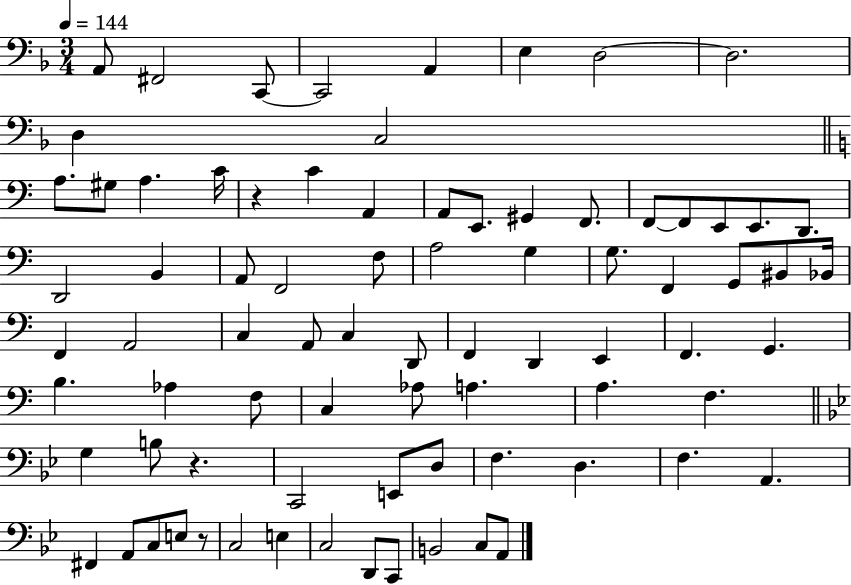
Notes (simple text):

A2/e F#2/h C2/e C2/h A2/q E3/q D3/h D3/h. D3/q C3/h A3/e. G#3/e A3/q. C4/s R/q C4/q A2/q A2/e E2/e. G#2/q F2/e. F2/e F2/e E2/e E2/e. D2/e. D2/h B2/q A2/e F2/h F3/e A3/h G3/q G3/e. F2/q G2/e B#2/e Bb2/s F2/q A2/h C3/q A2/e C3/q D2/e F2/q D2/q E2/q F2/q. G2/q. B3/q. Ab3/q F3/e C3/q Ab3/e A3/q. A3/q. F3/q. G3/q B3/e R/q. C2/h E2/e D3/e F3/q. D3/q. F3/q. A2/q. F#2/q A2/e C3/e E3/e R/e C3/h E3/q C3/h D2/e C2/e B2/h C3/e A2/e